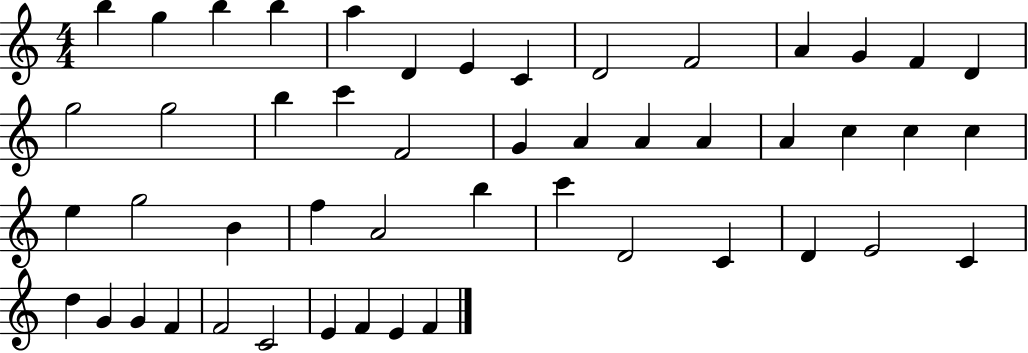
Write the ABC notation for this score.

X:1
T:
M:4/4
L:1/8
K:C
b2 g2 b2 b2 | a2 D2 E2 C2 | D4 F4 | A2 G2 F2 D2 |
g4 g4 | b2 c'2 F4 | G2 A2 A2 A2 | A2 c2 c2 c2 |
e2 g4 B2 | f2 A4 b2 | c'2 D4 C2 | D2 E4 C2 |
d2 G2 G2 F2 | F4 C4 | E2 F2 E2 F2 |]